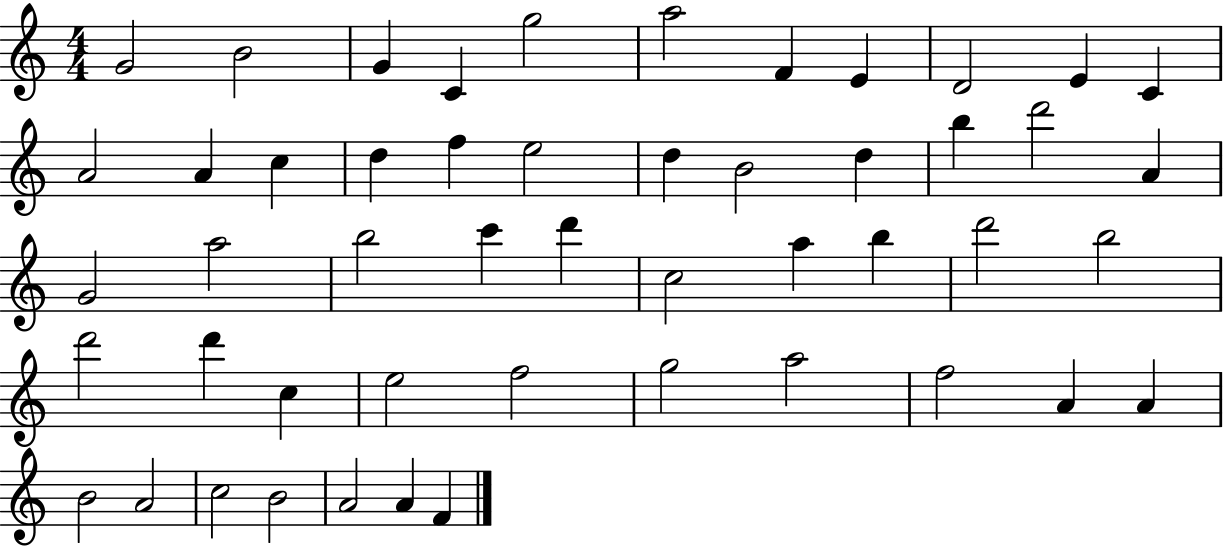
{
  \clef treble
  \numericTimeSignature
  \time 4/4
  \key c \major
  g'2 b'2 | g'4 c'4 g''2 | a''2 f'4 e'4 | d'2 e'4 c'4 | \break a'2 a'4 c''4 | d''4 f''4 e''2 | d''4 b'2 d''4 | b''4 d'''2 a'4 | \break g'2 a''2 | b''2 c'''4 d'''4 | c''2 a''4 b''4 | d'''2 b''2 | \break d'''2 d'''4 c''4 | e''2 f''2 | g''2 a''2 | f''2 a'4 a'4 | \break b'2 a'2 | c''2 b'2 | a'2 a'4 f'4 | \bar "|."
}